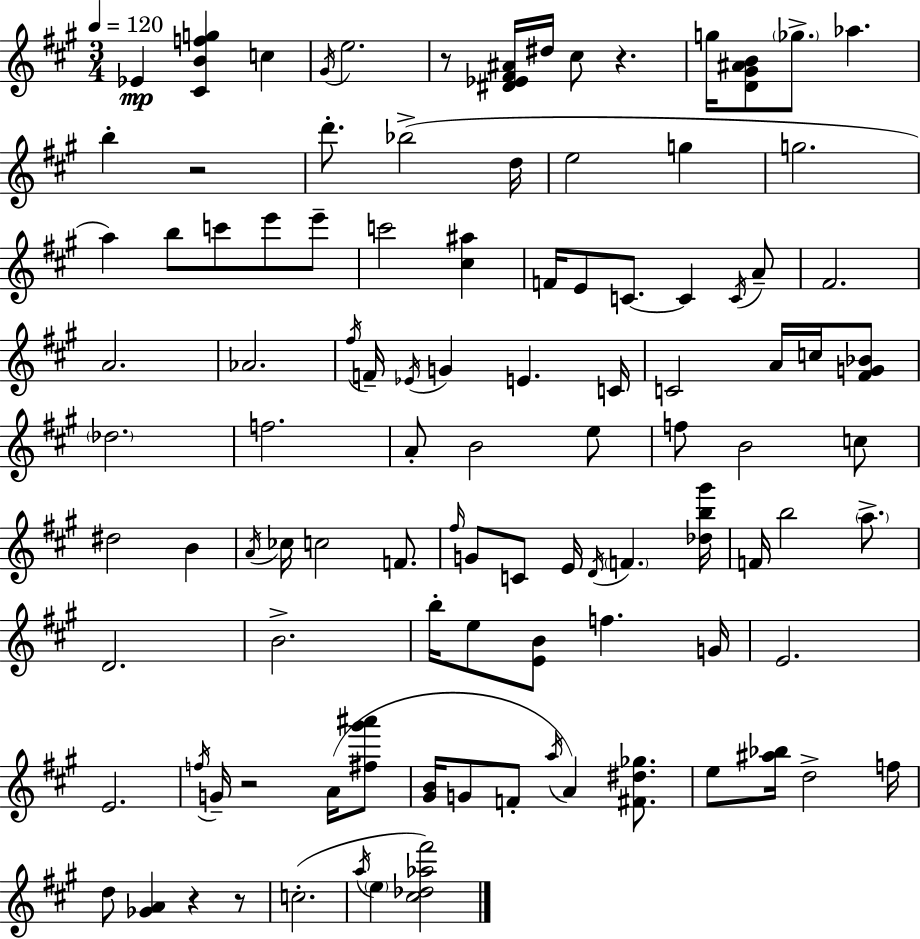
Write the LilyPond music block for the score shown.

{
  \clef treble
  \numericTimeSignature
  \time 3/4
  \key a \major
  \tempo 4 = 120
  ees'4\mp <cis' b' f'' g''>4 c''4 | \acciaccatura { gis'16 } e''2. | r8 <dis' ees' fis' ais'>16 dis''16 cis''8 r4. | g''16 <d' gis' ais' b'>8 \parenthesize ges''8.-> aes''4. | \break b''4-. r2 | d'''8.-. bes''2->( d''16 | e''2 g''4 | g''2. | \break a''4) b''8 c'''8 e'''8 e'''8-- | c'''2 <cis'' ais''>4 | f'16 e'8 c'8.~ c'4 \acciaccatura { c'16 } a'8-- | fis'2. | \break a'2. | aes'2. | \acciaccatura { fis''16 } f'16-- \acciaccatura { ees'16 } g'4 e'4. c'16 | c'2 a'16 c''16 <fis' g' bes'>8 | \break \parenthesize des''2. | f''2. | a'8-. b'2 e''8 | f''8 b'2 c''8 | \break dis''2 b'4 | \acciaccatura { a'16 } ces''16 c''2 f'8. | \grace { fis''16 } g'8 c'8 e'16 \acciaccatura { d'16 } \parenthesize f'4. <des'' b'' gis'''>16 | f'16 b''2 \parenthesize a''8.-> | \break d'2. | b'2.-> | b''16-. e''8 <e' b'>8 f''4. g'16 | e'2. | \break e'2. | \acciaccatura { f''16 } g'16-- r2 a'16( <fis'' gis''' ais'''>8 | <gis' b'>16 g'8 f'8-. \acciaccatura { a''16 }) a'4 <fis' dis'' ges''>8. | e''8 <ais'' bes''>16 d''2-> f''16 | \break d''8 <ges' a'>4 r4 r8 | c''2.-.( | \acciaccatura { a''16 } \parenthesize e''4 <cis'' des'' aes'' fis'''>2) | \bar "|."
}